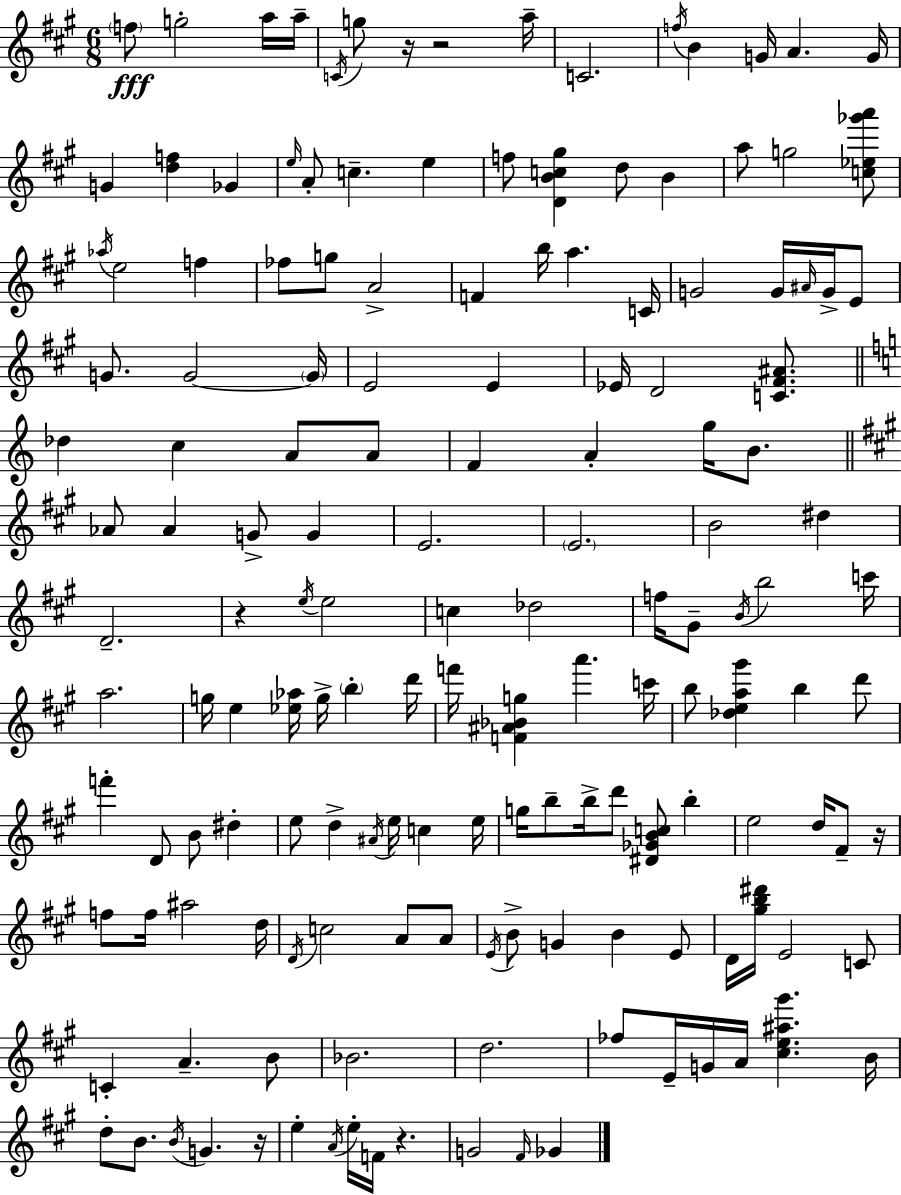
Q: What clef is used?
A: treble